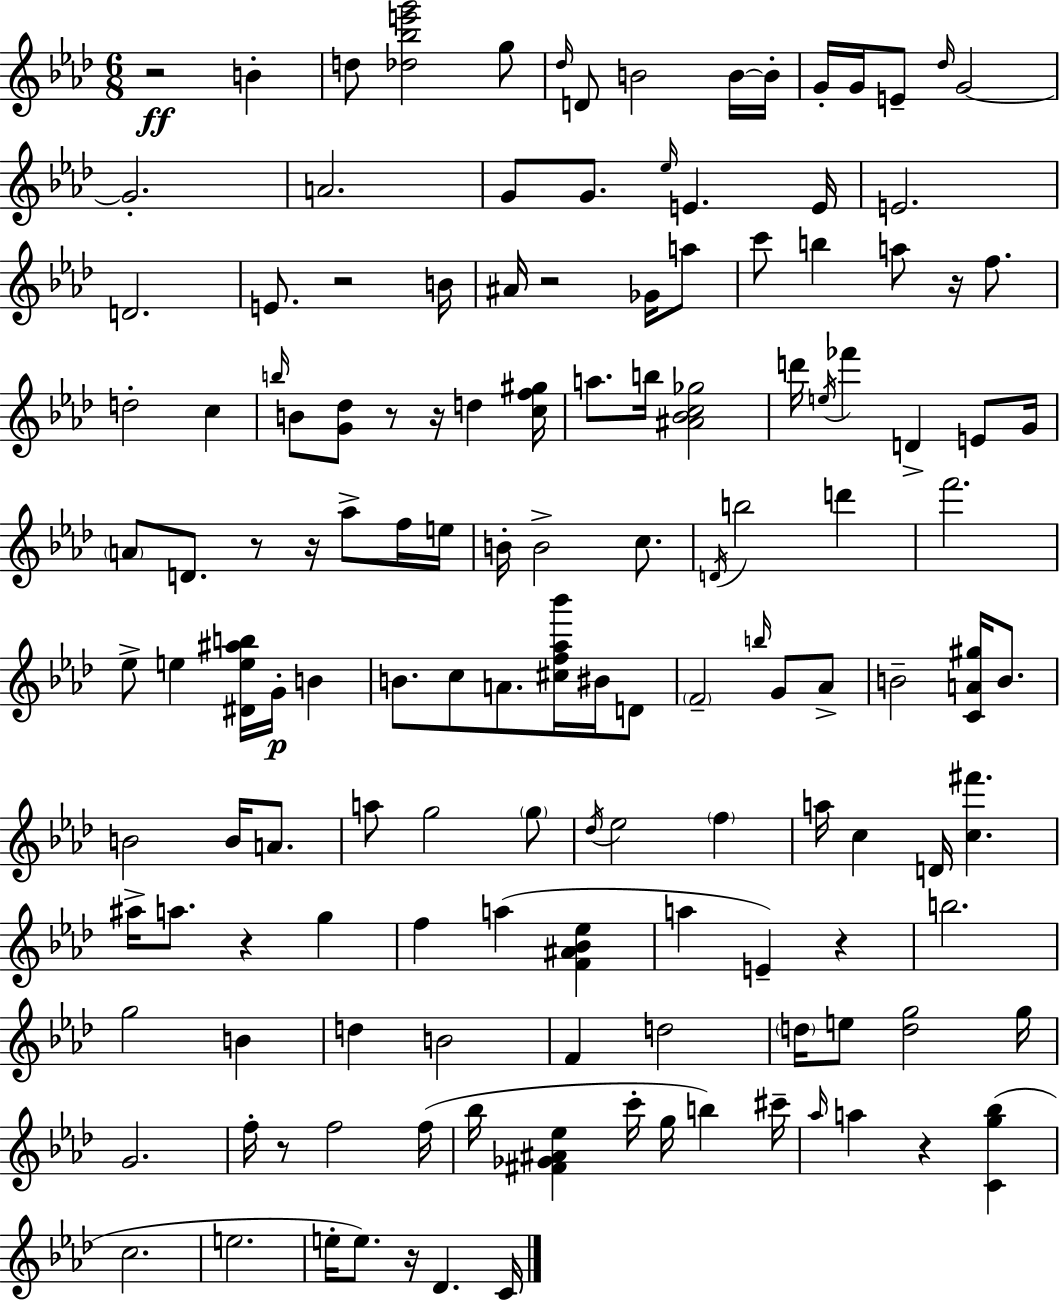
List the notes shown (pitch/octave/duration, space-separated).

R/h B4/q D5/e [Db5,Bb5,E6,G6]/h G5/e {Db5/s} D4/e B4/h B4/s B4/s G4/s G4/s E4/e {Db5/s} G4/h G4/h. A4/h. G4/e G4/e. {Eb5/s} E4/q. E4/s E4/h. D4/h. E4/e. R/h B4/s A#4/s R/h Gb4/s A5/e C6/e B5/q A5/e R/s F5/e. D5/h C5/q {B5/s} B4/e [G4,Db5]/e R/e R/s D5/q [C5,F5,G#5]/s A5/e. B5/s [A#4,Bb4,C5,Gb5]/h D6/s {E5/s} Fb6/q D4/q E4/e G4/s A4/e D4/e. R/e R/s Ab5/e F5/s E5/s B4/s B4/h C5/e. {D4/s} B5/h D6/q F6/h. Eb5/e E5/q [D#4,E5,A#5,B5]/s G4/s B4/q B4/e. C5/e A4/e. [C#5,F5,Ab5,Bb6]/s B#4/s D4/e F4/h {B5/s} G4/e Ab4/e B4/h [C4,A4,G#5]/s B4/e. B4/h B4/s A4/e. A5/e G5/h G5/e {Db5/s} Eb5/h F5/q A5/s C5/q D4/s [C5,F#6]/q. A#5/s A5/e. R/q G5/q F5/q A5/q [F4,A#4,Bb4,Eb5]/q A5/q E4/q R/q B5/h. G5/h B4/q D5/q B4/h F4/q D5/h D5/s E5/e [D5,G5]/h G5/s G4/h. F5/s R/e F5/h F5/s Bb5/s [F#4,Gb4,A#4,Eb5]/q C6/s G5/s B5/q C#6/s {Ab5/s} A5/q R/q [C4,G5,Bb5]/q C5/h. E5/h. E5/s E5/e. R/s Db4/q. C4/s